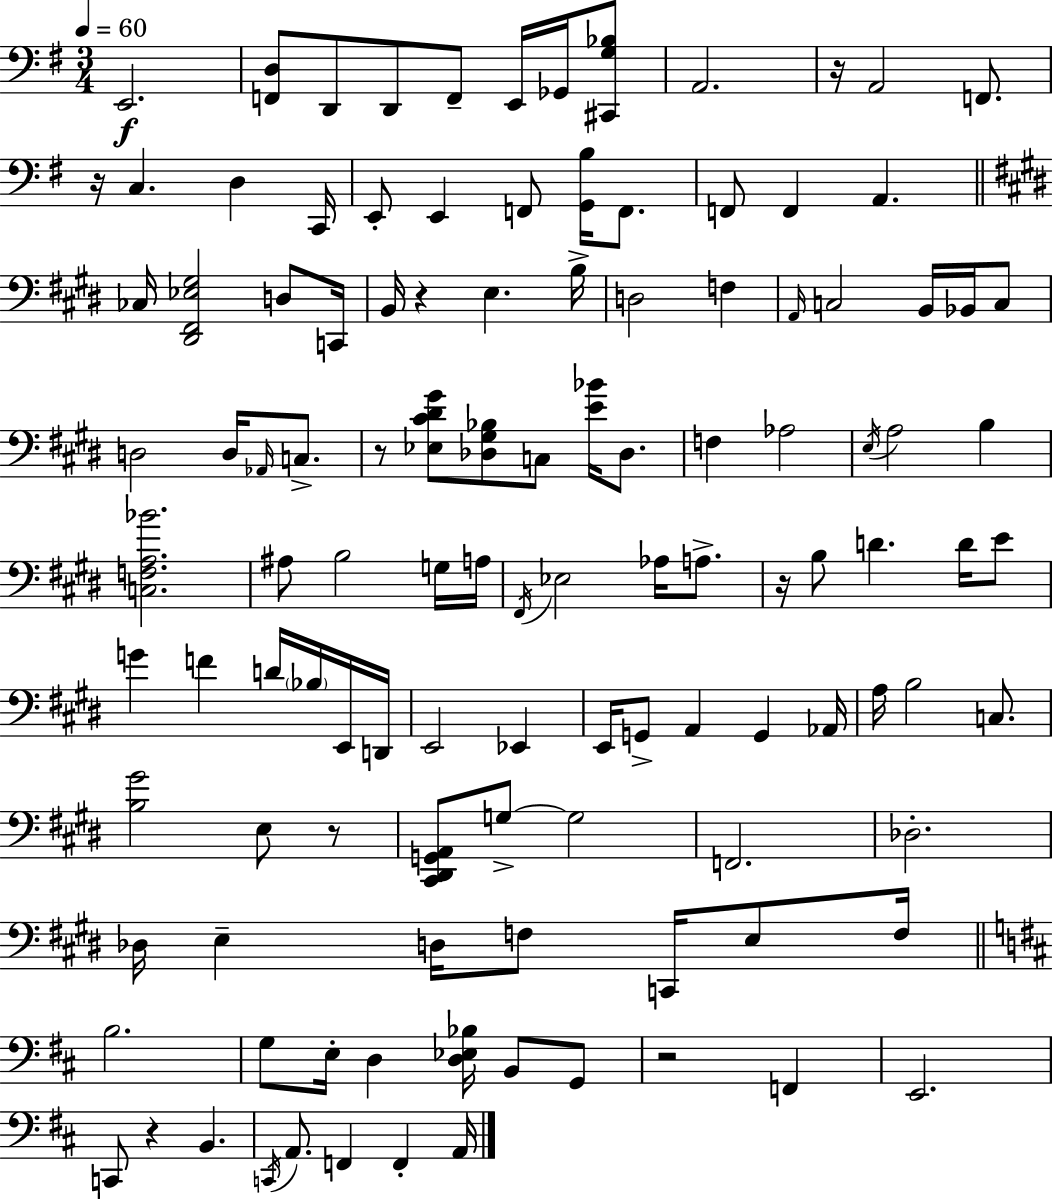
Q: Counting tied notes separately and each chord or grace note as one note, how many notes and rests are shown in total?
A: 117